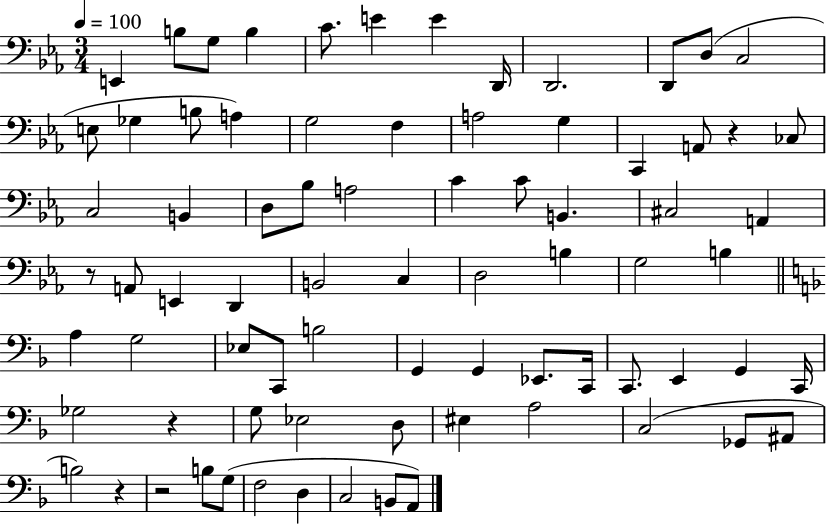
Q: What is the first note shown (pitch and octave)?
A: E2